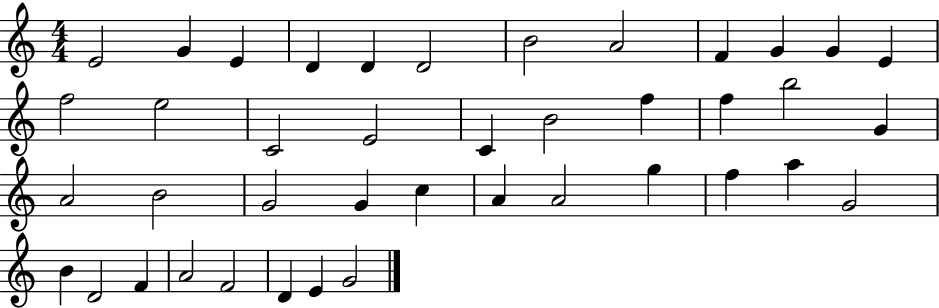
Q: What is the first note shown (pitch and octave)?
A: E4